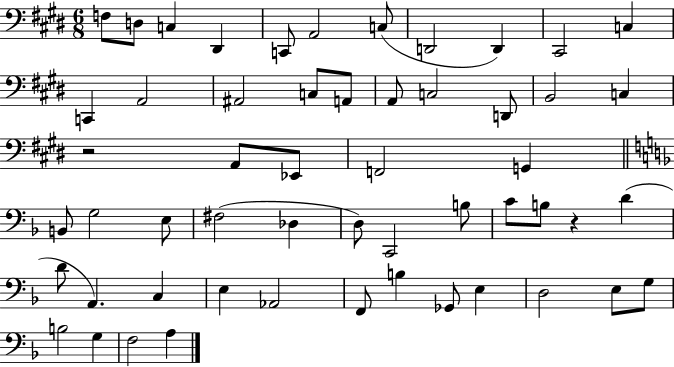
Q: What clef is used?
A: bass